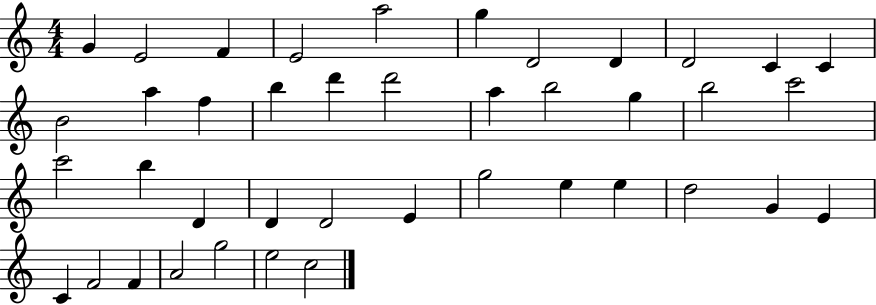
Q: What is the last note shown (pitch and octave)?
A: C5